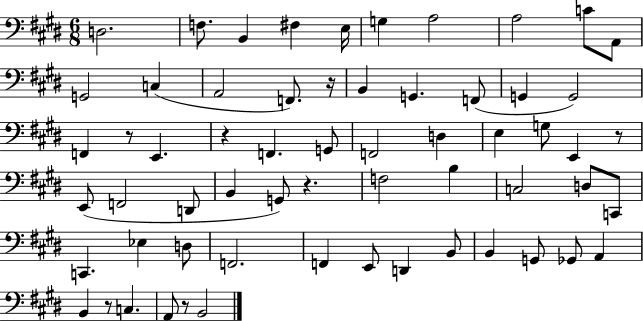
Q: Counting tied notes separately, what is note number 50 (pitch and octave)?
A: A2